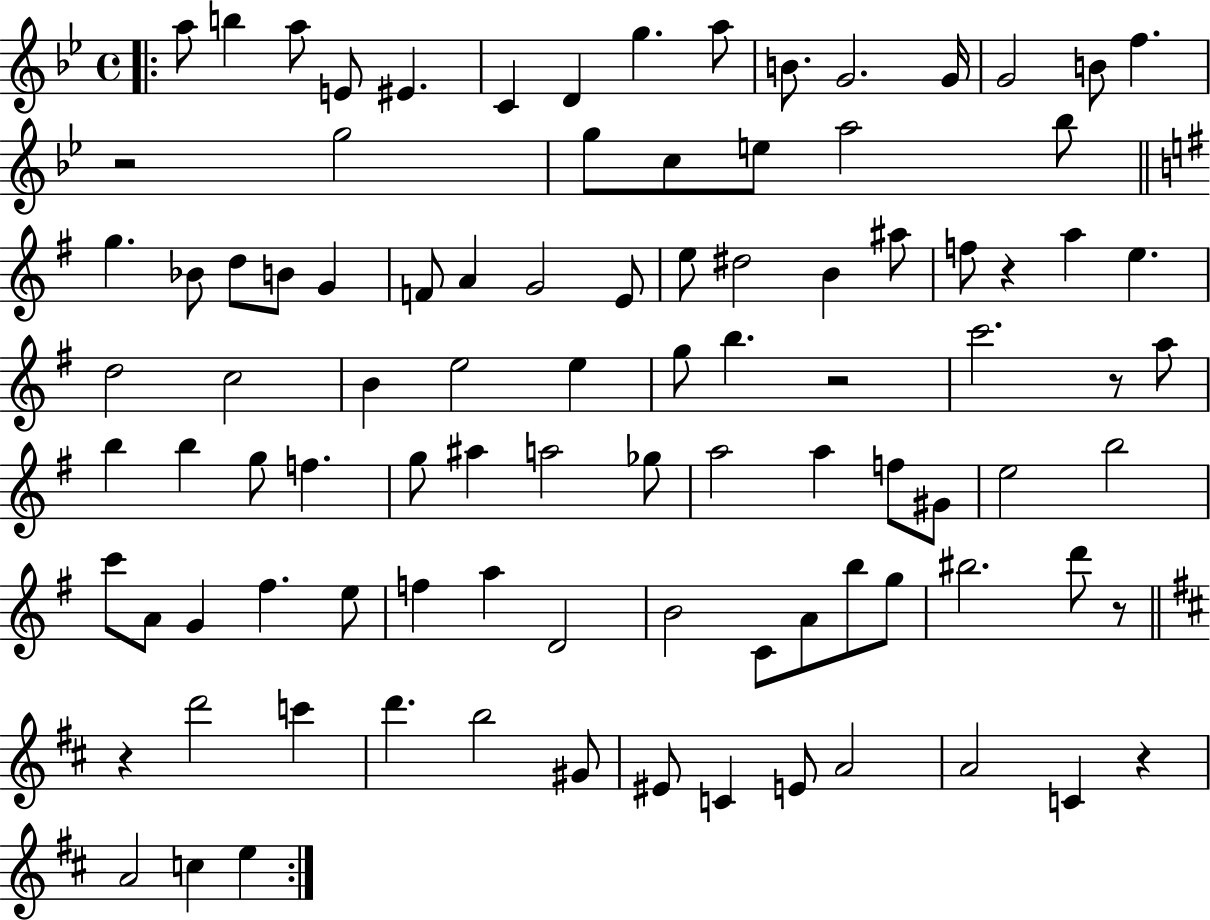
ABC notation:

X:1
T:
M:C
L:1/8
K:Bb
|: a =b2 a =E ^E3 | C2 D2 g3 a | =B3/2 G6 G/2 | G4 =B f3 |
z4 g4 | g c =e a4 b ||
K:G
g3 _B d =B G2 | =F A2 G4 E | e ^d4 B2 ^a | =f z2 a2 e3 |
d4 c4 | B2 e4 e2 | g b3 z4 | c'6 z a |
b2 b2 g =f3 | g ^a2 =a4 _g | a4 a2 =f ^G | e4 b4 |
c' A G2 f3 e | =f2 a2 D4 | B4 C A b g | ^b6 d' z ||
K:D
z2 d'4 =c'2 | d'3 b4 ^G | ^E =C2 =E A4 | A4 =C2 z2 |
A4 =c2 e2 :|